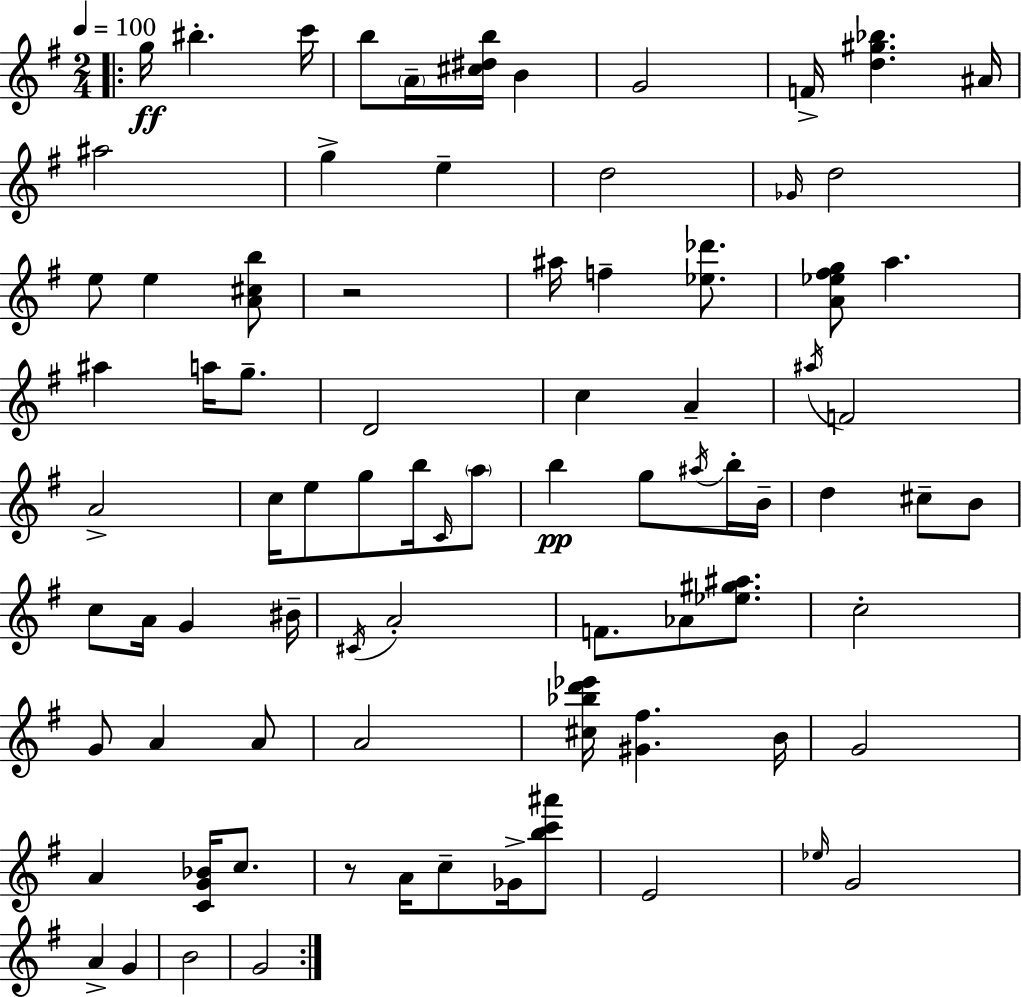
G5/s B#5/q. C6/s B5/e A4/s [C#5,D#5,B5]/s B4/q G4/h F4/s [D5,G#5,Bb5]/q. A#4/s A#5/h G5/q E5/q D5/h {Gb4/s} D5/h E5/e E5/q [A4,C#5,B5]/e R/h A#5/s F5/q [Eb5,Db6]/e. [A4,Eb5,F#5,G5]/e A5/q. A#5/q A5/s G5/e. D4/h C5/q A4/q {A#5/s} F4/h A4/h C5/s E5/e G5/e B5/s {C4/s} A5/e B5/q G5/e {A#5/s} B5/s B4/s D5/q C#5/e B4/e C5/e A4/s G4/q B#4/s {C#4/s} A4/h F4/e. Ab4/e [Eb5,G#5,A#5]/e. C5/h G4/e A4/q A4/e A4/h [C#5,Bb5,D6,Eb6]/s [G#4,F#5]/q. B4/s G4/h A4/q [C4,G4,Bb4]/s C5/e. R/e A4/s C5/e Gb4/s [B5,C6,A#6]/e E4/h {Eb5/s} G4/h A4/q G4/q B4/h G4/h